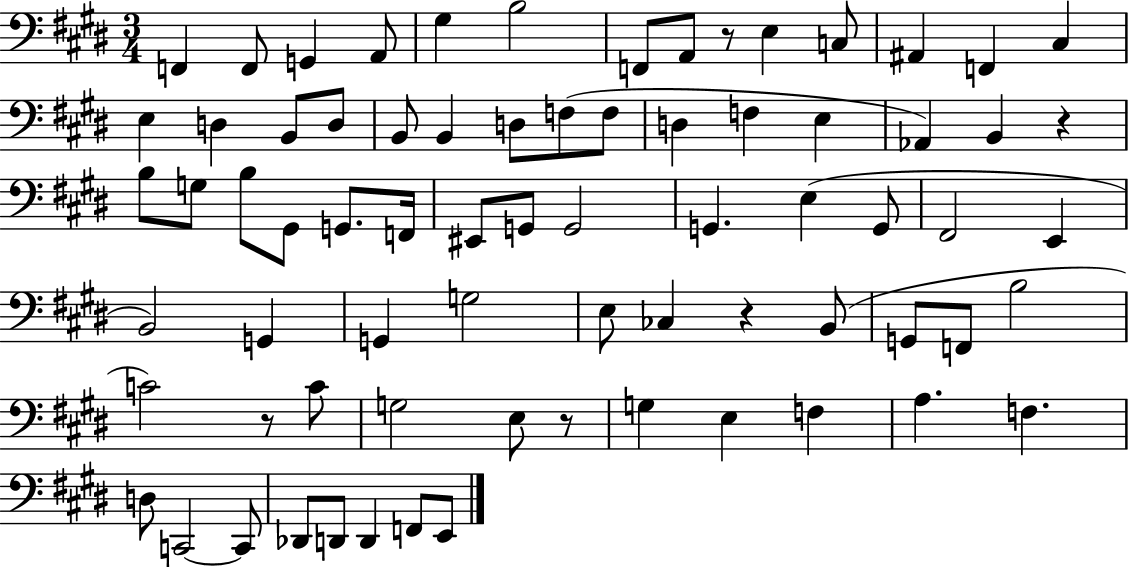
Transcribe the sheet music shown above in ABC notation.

X:1
T:
M:3/4
L:1/8
K:E clef=bass
=F,,2 =F,, =G,,2 A,, | G,2 B,4 | =F,, A,, z E,2 =C, | ^A,,2 =F,,2 C,2 |
E,2 =D,2 B,, =D, | B,, B,,2 =D, (=F, =F, | =D,2 =F,2 E,2 | _A,,2) B,,2 z2 |
B, =G, B, ^G,, =G,,3/2 =F,,/2 | ^E,, =G,, =G,,4 | =G,,3 (E,2 =G,, | F,,4 E,,2 |
B,,4) =G,,2 | =G,,2 =G,4 | E, _C,2 z2 (B,, | =G,, =F,, B,4 |
=C4) z =C | =G,4 E, z | =G,2 E,2 =F,2 | A,3 =F,3 |
=D, =C,,4- =C,, | _D,, =D,, =D,,2 =F,, E,, |]